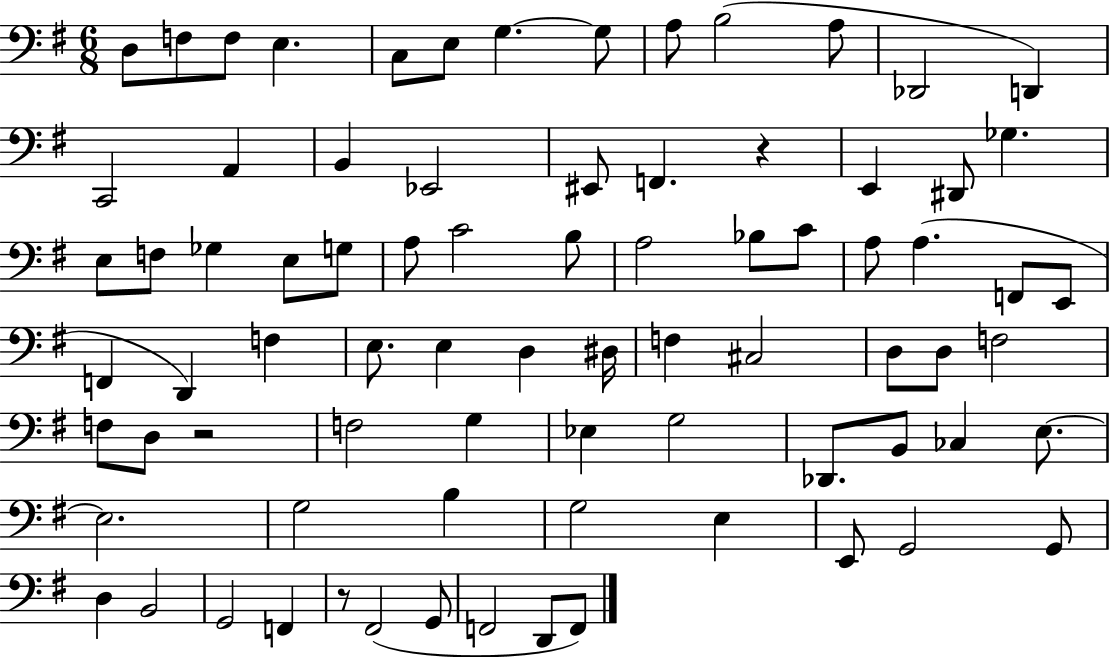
{
  \clef bass
  \numericTimeSignature
  \time 6/8
  \key g \major
  d8 f8 f8 e4. | c8 e8 g4.~ g8 | a8 b2( a8 | des,2 d,4) | \break c,2 a,4 | b,4 ees,2 | eis,8 f,4. r4 | e,4 dis,8 ges4. | \break e8 f8 ges4 e8 g8 | a8 c'2 b8 | a2 bes8 c'8 | a8 a4.( f,8 e,8 | \break f,4 d,4) f4 | e8. e4 d4 dis16 | f4 cis2 | d8 d8 f2 | \break f8 d8 r2 | f2 g4 | ees4 g2 | des,8. b,8 ces4 e8.~ | \break e2. | g2 b4 | g2 e4 | e,8 g,2 g,8 | \break d4 b,2 | g,2 f,4 | r8 fis,2( g,8 | f,2 d,8 f,8) | \break \bar "|."
}